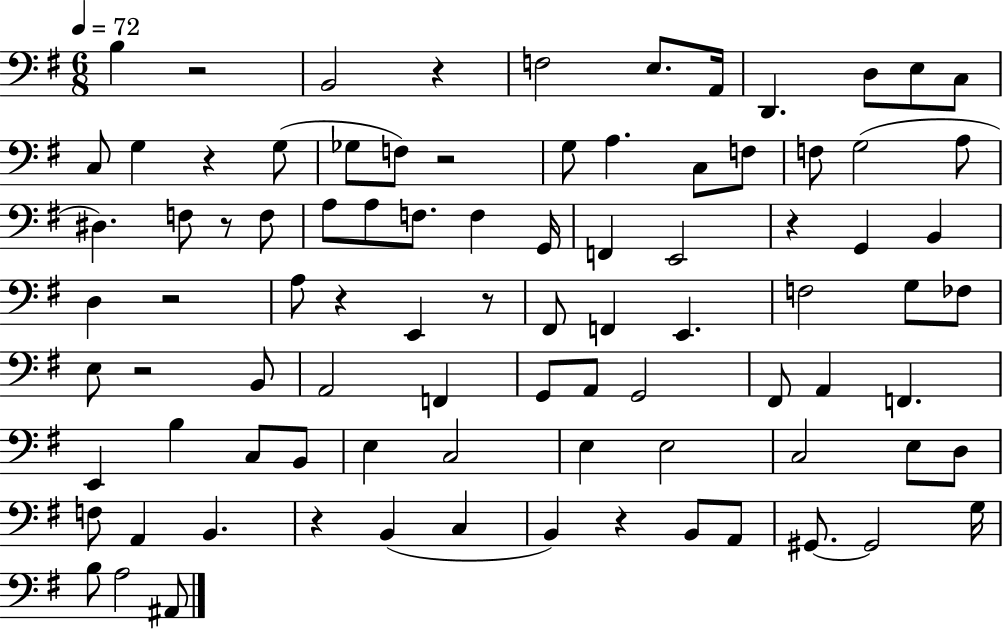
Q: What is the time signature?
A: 6/8